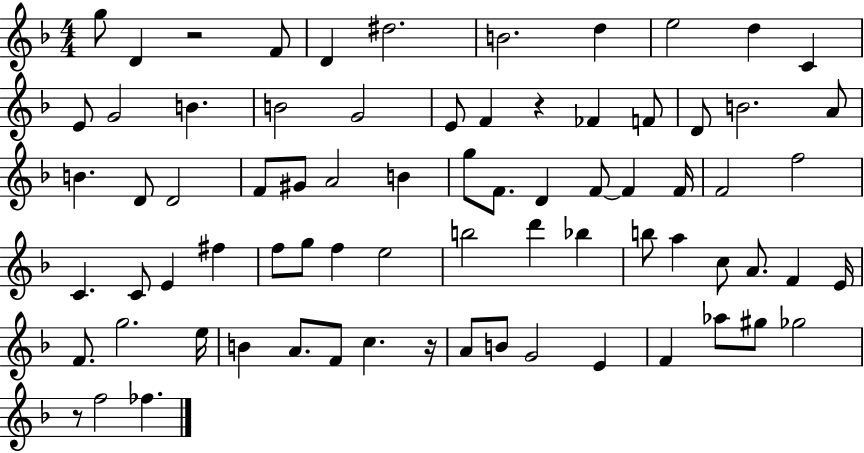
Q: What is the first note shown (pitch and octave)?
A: G5